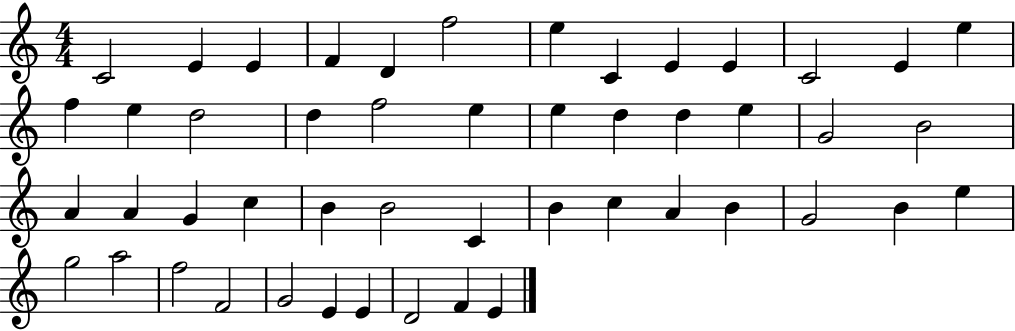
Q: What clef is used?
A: treble